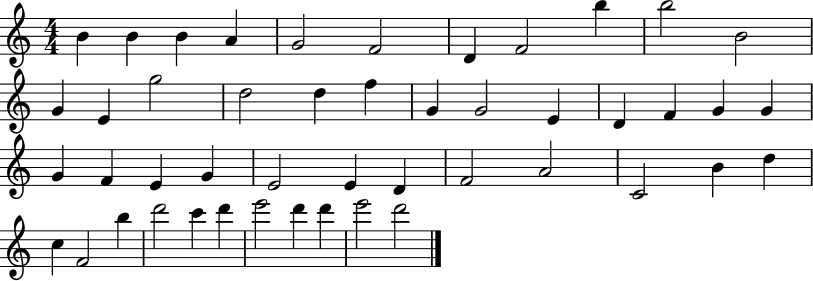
B4/q B4/q B4/q A4/q G4/h F4/h D4/q F4/h B5/q B5/h B4/h G4/q E4/q G5/h D5/h D5/q F5/q G4/q G4/h E4/q D4/q F4/q G4/q G4/q G4/q F4/q E4/q G4/q E4/h E4/q D4/q F4/h A4/h C4/h B4/q D5/q C5/q F4/h B5/q D6/h C6/q D6/q E6/h D6/q D6/q E6/h D6/h